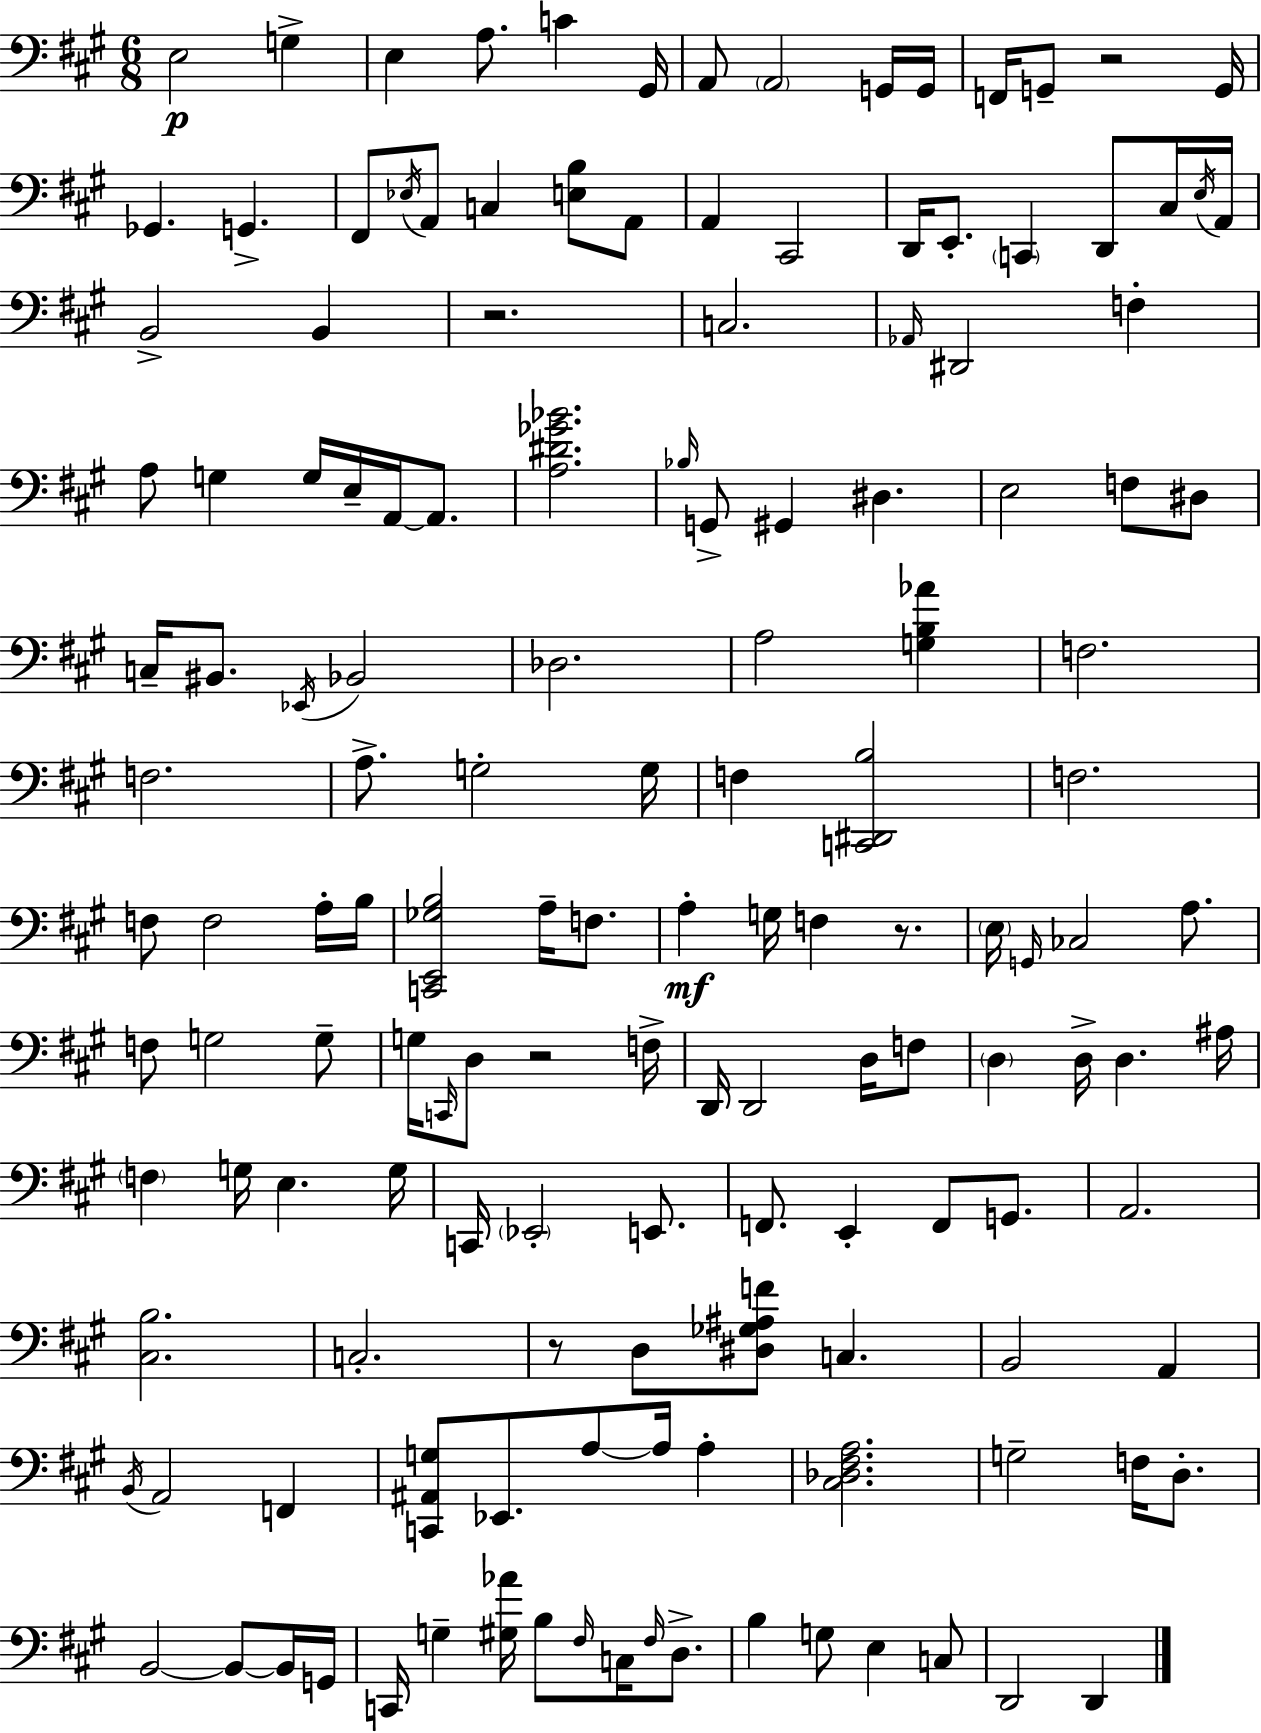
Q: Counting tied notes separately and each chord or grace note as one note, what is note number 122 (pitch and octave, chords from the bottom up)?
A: [C#3,Db3,F#3,A3]